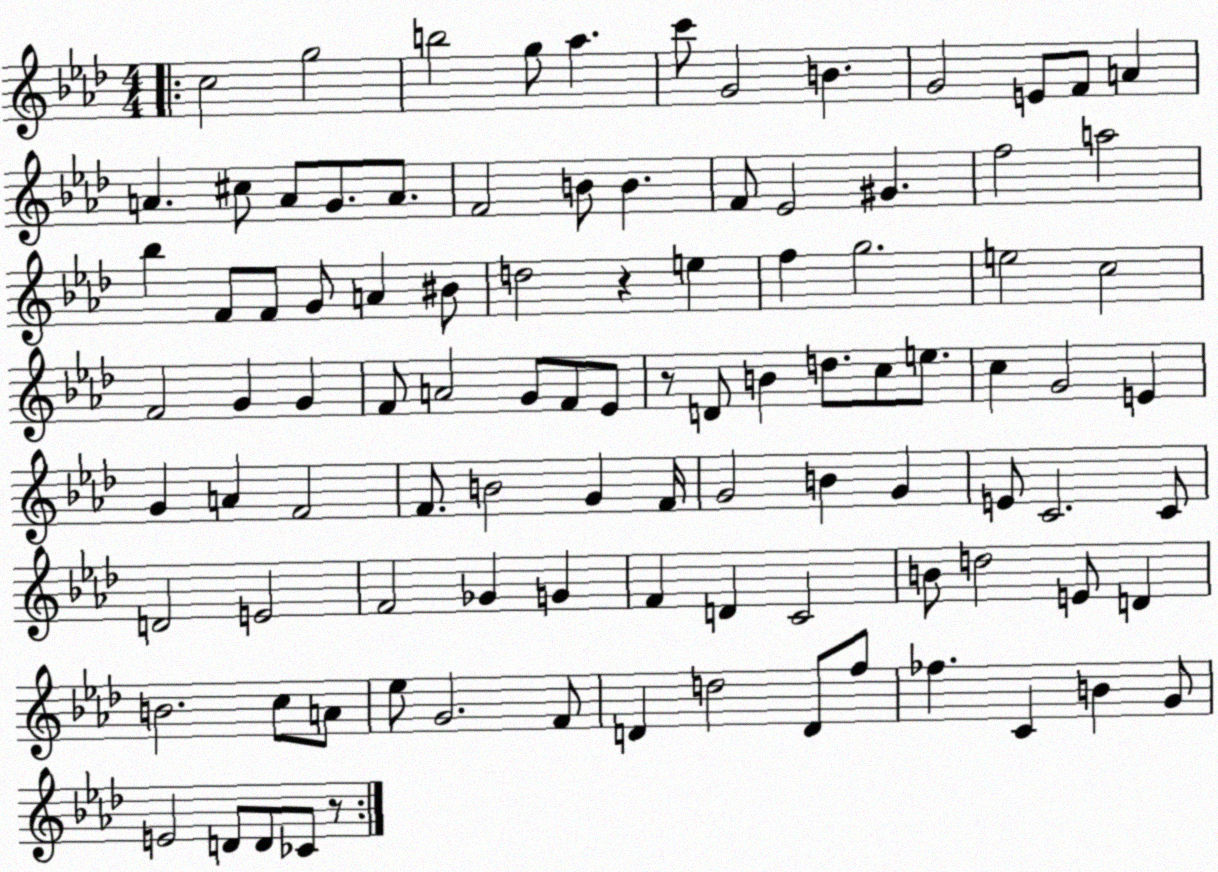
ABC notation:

X:1
T:
M:4/4
L:1/8
K:Ab
|: c4 g4 | =b4 g a3 | c' G4 =B3 | G4 =E F =A2 |
=A3 ^c =A G3/2 =A3/2 | F4 =B =B3 | F E4 ^G3 | f4 =a4 |
b2 F F G =A2 ^B | =d4 z2 =e2 | f2 g6 | =e4 c4 |
F4 G2 G2 | F =A4 G F E | z =D =B2 =d3/2 c =e3/2 | c2 G4 =E2 |
G2 =A2 F4 | F3/2 =B4 G2 F/2 | G4 =B2 G2 | =E C6 C |
=D4 =E4 | F4 _G2 =G2 | F2 =D2 C4 | =B =d4 =E =D2 |
=B6 c =A | e G6 F | =D2 =d4 =D f | _f3 C2 =B2 G |
=E4 =D =D _C z :|